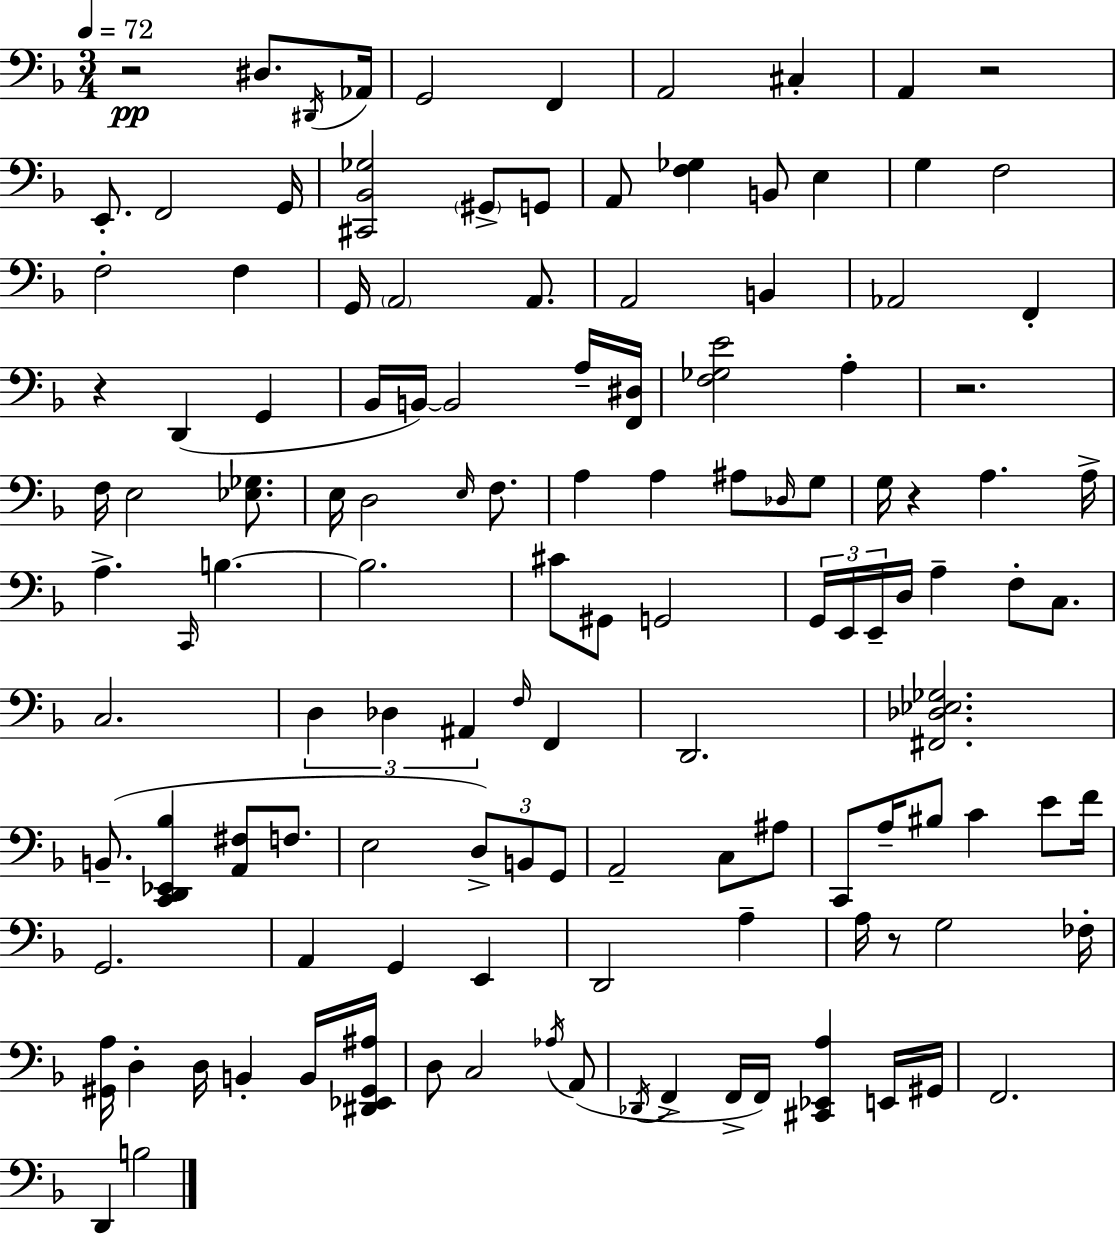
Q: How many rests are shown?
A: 6